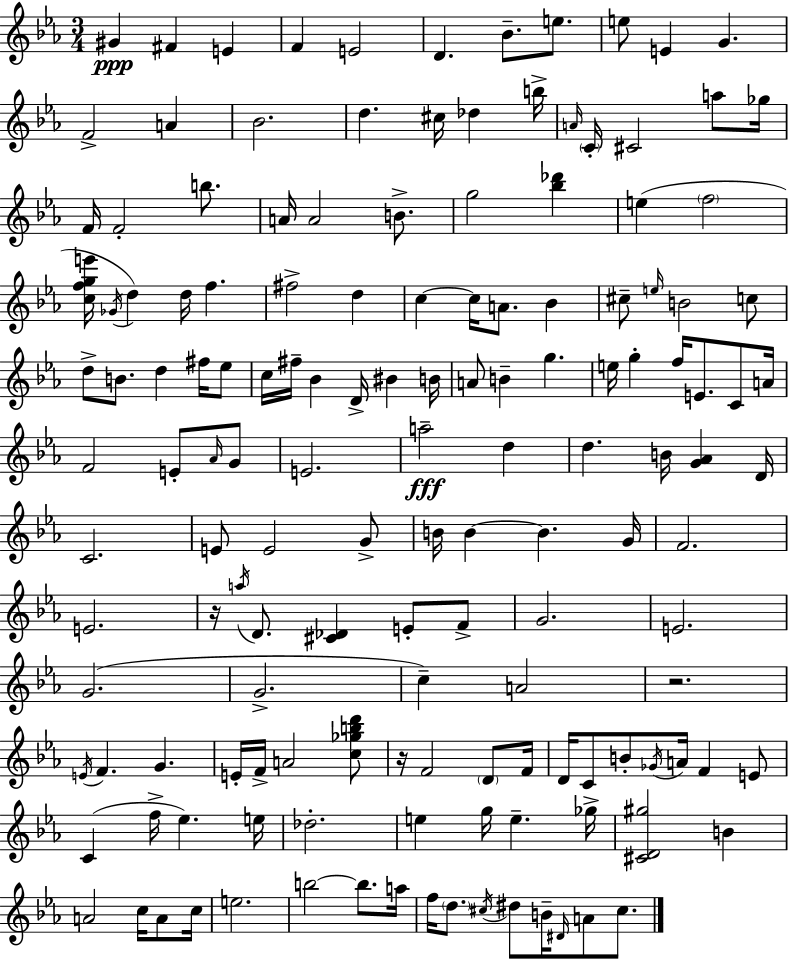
{
  \clef treble
  \numericTimeSignature
  \time 3/4
  \key ees \major
  gis'4\ppp fis'4 e'4 | f'4 e'2 | d'4. bes'8.-- e''8. | e''8 e'4 g'4. | \break f'2-> a'4 | bes'2. | d''4. cis''16 des''4 b''16-> | \grace { a'16 } \parenthesize c'16-. cis'2 a''8 ges''16 | \break f'16 f'2-. b''8. | a'16 a'2 b'8.-> | g''2 <bes'' des'''>4 | e''4( \parenthesize f''2 | \break <c'' f'' g'' e'''>16 \acciaccatura { ges'16 } d''4) d''16 f''4. | fis''2-> d''4 | c''4~ c''16 a'8. bes'4 | cis''8-- \grace { e''16 } b'2 c''8 | \break d''8-> b'8. d''4 fis''16 ees''8 | c''16 fis''16-- bes'4 d'16-> bis'4 b'16 | a'8 b'4-- g''4. | e''16 g''4-. f''16 e'8. c'8 a'16 | \break f'2 e'8-. \grace { aes'16 } g'8 | e'2. | a''2--\fff d''4 | d''4. b'16 <g' aes'>4 d'16 | \break c'2. | e'8 e'2 g'8-> | b'16 b'4~ b'4. g'16 | f'2. | \break e'2. | r16 \acciaccatura { a''16 } d'8. <cis' des'>4 e'8-. f'8-> | g'2. | e'2. | \break g'2.( | g'2.-> | c''4--) a'2 | r2. | \break \acciaccatura { e'16 } f'4. g'4. | e'16-. f'16-> a'2 <c'' ges'' b'' d'''>8 | r16 f'2 \parenthesize d'8 f'16 | d'16 c'8 b'8-. \acciaccatura { ges'16 } a'16 f'4 e'8 | \break c'4( f''16-> ees''4.) e''16 | des''2.-. | e''4 g''16 e''4.-- ges''16-> | <cis' d' gis''>2 b'4 | \break a'2 c''16 a'8 c''16 | e''2. | b''2~ b''8. a''16 | f''16 \parenthesize d''8. \acciaccatura { cis''16 } dis''8 b'16-- \grace { dis'16 } a'8 cis''8. | \break \bar "|."
}